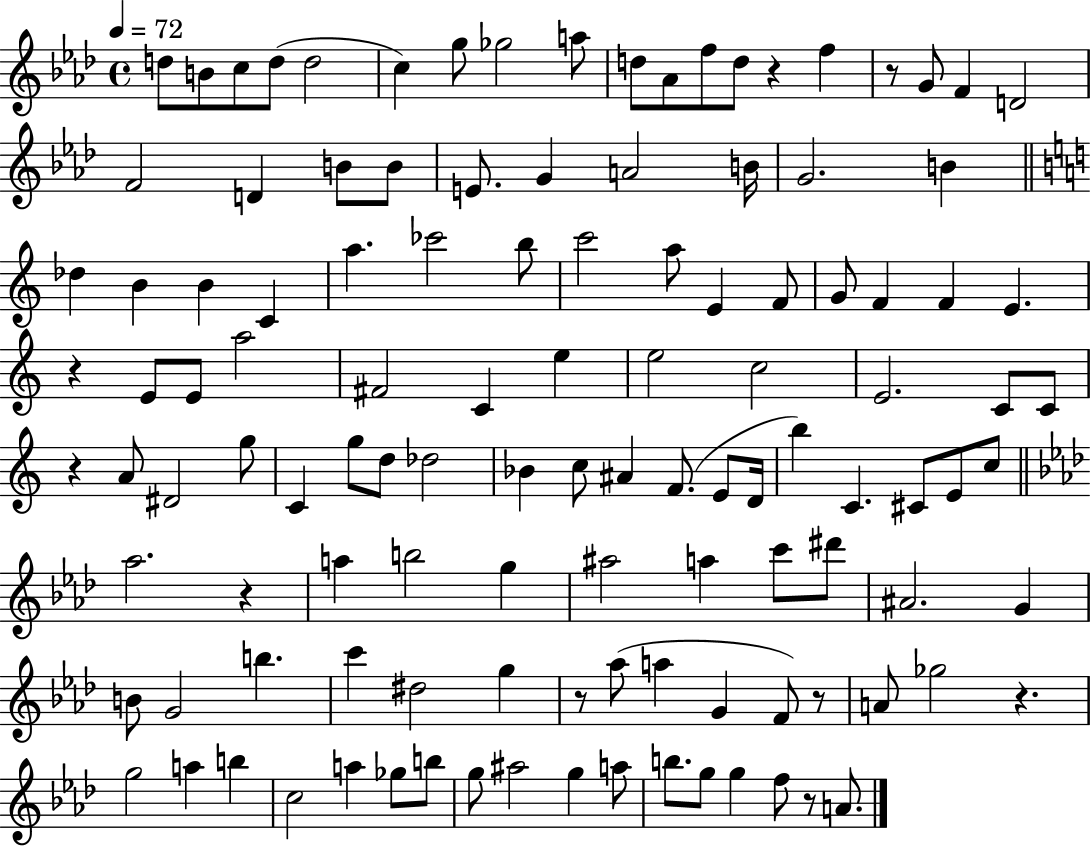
{
  \clef treble
  \time 4/4
  \defaultTimeSignature
  \key aes \major
  \tempo 4 = 72
  d''8 b'8 c''8 d''8( d''2 | c''4) g''8 ges''2 a''8 | d''8 aes'8 f''8 d''8 r4 f''4 | r8 g'8 f'4 d'2 | \break f'2 d'4 b'8 b'8 | e'8. g'4 a'2 b'16 | g'2. b'4 | \bar "||" \break \key c \major des''4 b'4 b'4 c'4 | a''4. ces'''2 b''8 | c'''2 a''8 e'4 f'8 | g'8 f'4 f'4 e'4. | \break r4 e'8 e'8 a''2 | fis'2 c'4 e''4 | e''2 c''2 | e'2. c'8 c'8 | \break r4 a'8 dis'2 g''8 | c'4 g''8 d''8 des''2 | bes'4 c''8 ais'4 f'8.( e'8 d'16 | b''4) c'4. cis'8 e'8 c''8 | \break \bar "||" \break \key f \minor aes''2. r4 | a''4 b''2 g''4 | ais''2 a''4 c'''8 dis'''8 | ais'2. g'4 | \break b'8 g'2 b''4. | c'''4 dis''2 g''4 | r8 aes''8( a''4 g'4 f'8) r8 | a'8 ges''2 r4. | \break g''2 a''4 b''4 | c''2 a''4 ges''8 b''8 | g''8 ais''2 g''4 a''8 | b''8. g''8 g''4 f''8 r8 a'8. | \break \bar "|."
}